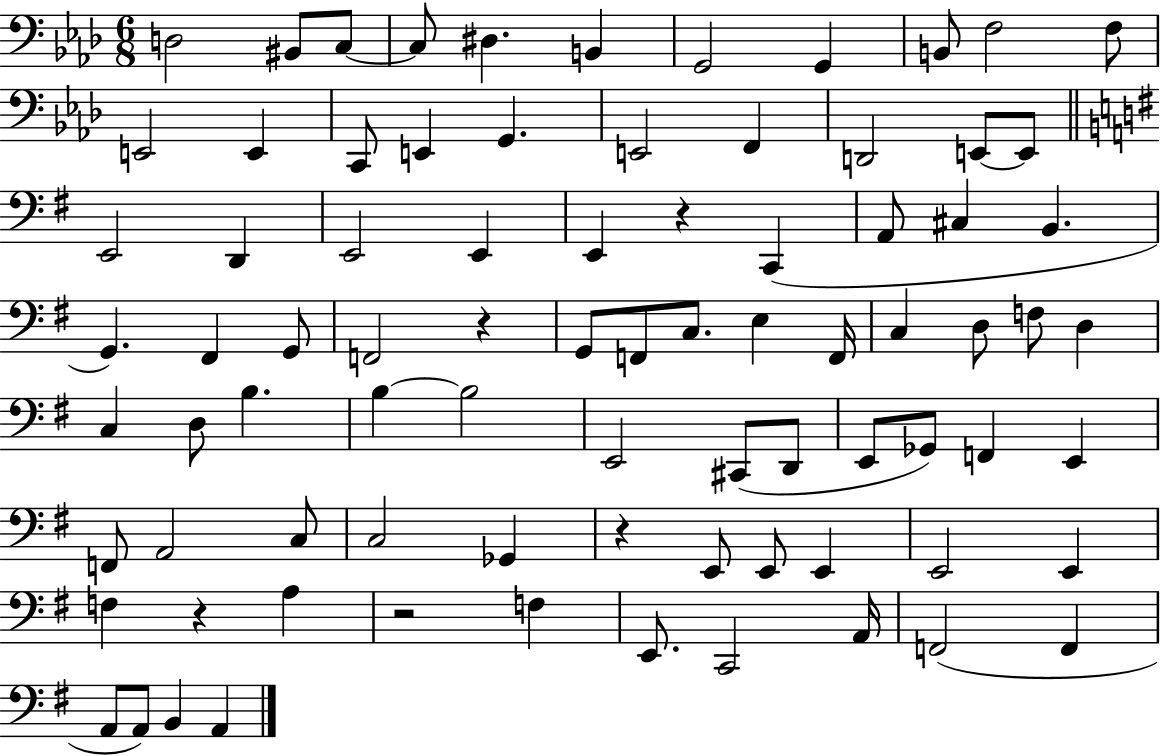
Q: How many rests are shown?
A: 5